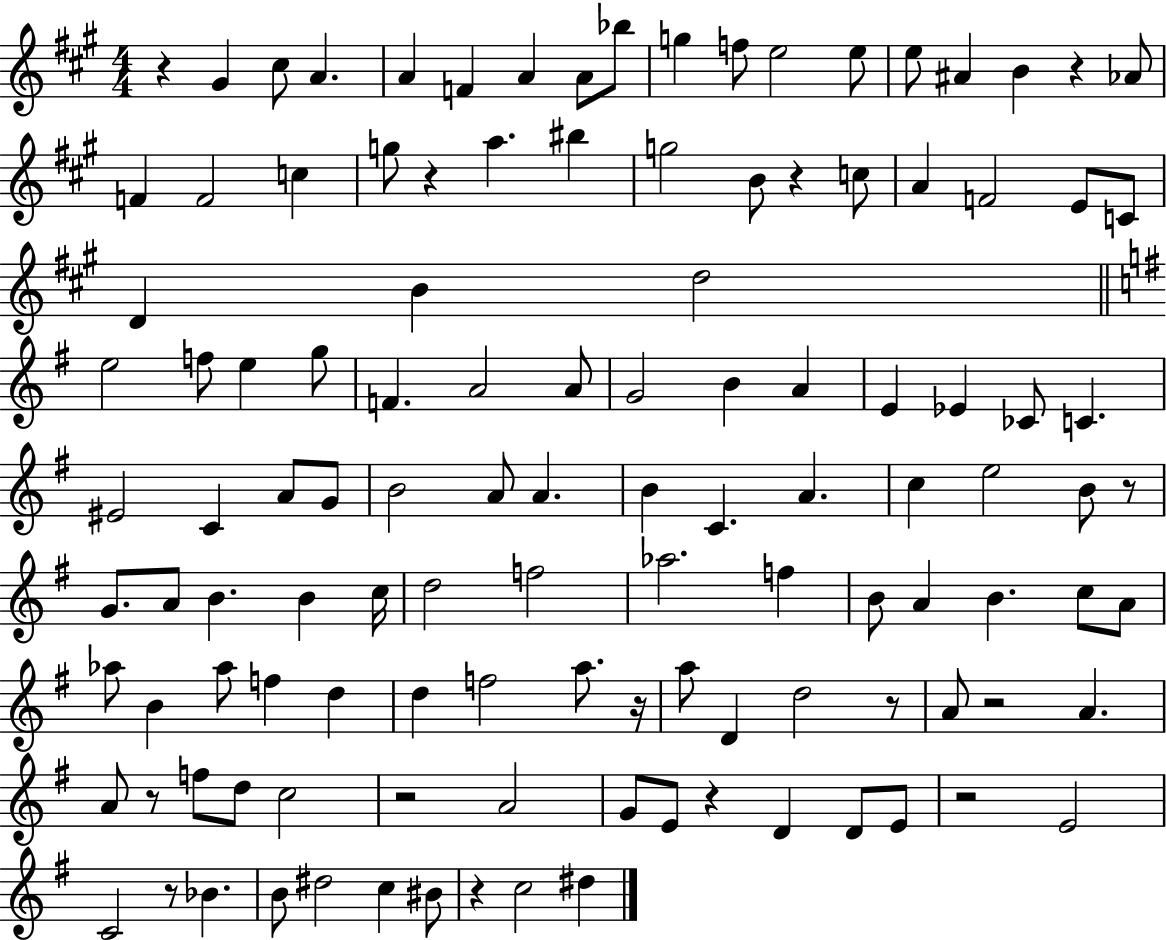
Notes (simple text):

R/q G#4/q C#5/e A4/q. A4/q F4/q A4/q A4/e Bb5/e G5/q F5/e E5/h E5/e E5/e A#4/q B4/q R/q Ab4/e F4/q F4/h C5/q G5/e R/q A5/q. B#5/q G5/h B4/e R/q C5/e A4/q F4/h E4/e C4/e D4/q B4/q D5/h E5/h F5/e E5/q G5/e F4/q. A4/h A4/e G4/h B4/q A4/q E4/q Eb4/q Cb4/e C4/q. E#4/h C4/q A4/e G4/e B4/h A4/e A4/q. B4/q C4/q. A4/q. C5/q E5/h B4/e R/e G4/e. A4/e B4/q. B4/q C5/s D5/h F5/h Ab5/h. F5/q B4/e A4/q B4/q. C5/e A4/e Ab5/e B4/q Ab5/e F5/q D5/q D5/q F5/h A5/e. R/s A5/e D4/q D5/h R/e A4/e R/h A4/q. A4/e R/e F5/e D5/e C5/h R/h A4/h G4/e E4/e R/q D4/q D4/e E4/e R/h E4/h C4/h R/e Bb4/q. B4/e D#5/h C5/q B#4/e R/q C5/h D#5/q